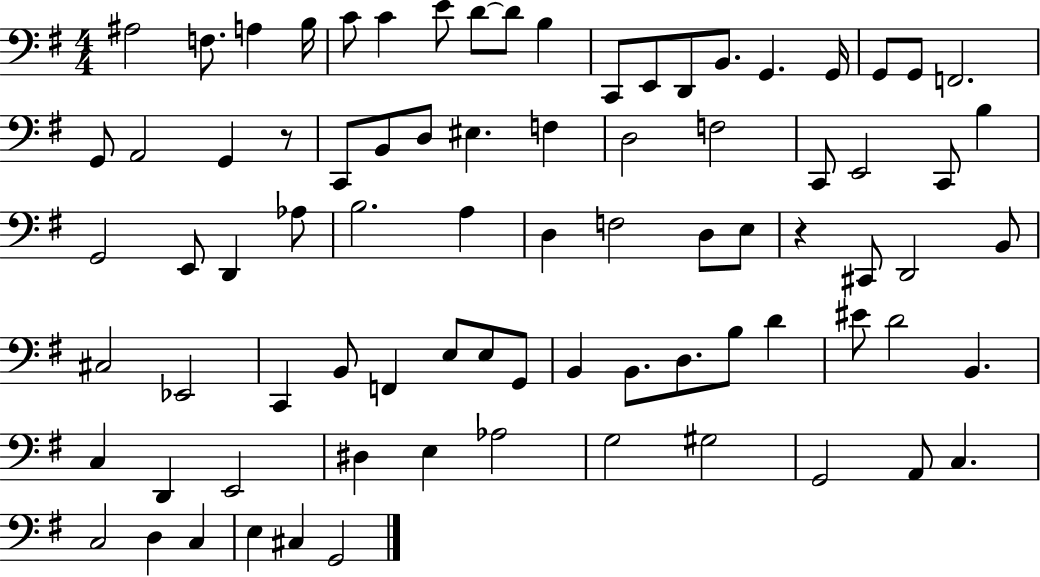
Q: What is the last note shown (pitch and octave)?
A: G2